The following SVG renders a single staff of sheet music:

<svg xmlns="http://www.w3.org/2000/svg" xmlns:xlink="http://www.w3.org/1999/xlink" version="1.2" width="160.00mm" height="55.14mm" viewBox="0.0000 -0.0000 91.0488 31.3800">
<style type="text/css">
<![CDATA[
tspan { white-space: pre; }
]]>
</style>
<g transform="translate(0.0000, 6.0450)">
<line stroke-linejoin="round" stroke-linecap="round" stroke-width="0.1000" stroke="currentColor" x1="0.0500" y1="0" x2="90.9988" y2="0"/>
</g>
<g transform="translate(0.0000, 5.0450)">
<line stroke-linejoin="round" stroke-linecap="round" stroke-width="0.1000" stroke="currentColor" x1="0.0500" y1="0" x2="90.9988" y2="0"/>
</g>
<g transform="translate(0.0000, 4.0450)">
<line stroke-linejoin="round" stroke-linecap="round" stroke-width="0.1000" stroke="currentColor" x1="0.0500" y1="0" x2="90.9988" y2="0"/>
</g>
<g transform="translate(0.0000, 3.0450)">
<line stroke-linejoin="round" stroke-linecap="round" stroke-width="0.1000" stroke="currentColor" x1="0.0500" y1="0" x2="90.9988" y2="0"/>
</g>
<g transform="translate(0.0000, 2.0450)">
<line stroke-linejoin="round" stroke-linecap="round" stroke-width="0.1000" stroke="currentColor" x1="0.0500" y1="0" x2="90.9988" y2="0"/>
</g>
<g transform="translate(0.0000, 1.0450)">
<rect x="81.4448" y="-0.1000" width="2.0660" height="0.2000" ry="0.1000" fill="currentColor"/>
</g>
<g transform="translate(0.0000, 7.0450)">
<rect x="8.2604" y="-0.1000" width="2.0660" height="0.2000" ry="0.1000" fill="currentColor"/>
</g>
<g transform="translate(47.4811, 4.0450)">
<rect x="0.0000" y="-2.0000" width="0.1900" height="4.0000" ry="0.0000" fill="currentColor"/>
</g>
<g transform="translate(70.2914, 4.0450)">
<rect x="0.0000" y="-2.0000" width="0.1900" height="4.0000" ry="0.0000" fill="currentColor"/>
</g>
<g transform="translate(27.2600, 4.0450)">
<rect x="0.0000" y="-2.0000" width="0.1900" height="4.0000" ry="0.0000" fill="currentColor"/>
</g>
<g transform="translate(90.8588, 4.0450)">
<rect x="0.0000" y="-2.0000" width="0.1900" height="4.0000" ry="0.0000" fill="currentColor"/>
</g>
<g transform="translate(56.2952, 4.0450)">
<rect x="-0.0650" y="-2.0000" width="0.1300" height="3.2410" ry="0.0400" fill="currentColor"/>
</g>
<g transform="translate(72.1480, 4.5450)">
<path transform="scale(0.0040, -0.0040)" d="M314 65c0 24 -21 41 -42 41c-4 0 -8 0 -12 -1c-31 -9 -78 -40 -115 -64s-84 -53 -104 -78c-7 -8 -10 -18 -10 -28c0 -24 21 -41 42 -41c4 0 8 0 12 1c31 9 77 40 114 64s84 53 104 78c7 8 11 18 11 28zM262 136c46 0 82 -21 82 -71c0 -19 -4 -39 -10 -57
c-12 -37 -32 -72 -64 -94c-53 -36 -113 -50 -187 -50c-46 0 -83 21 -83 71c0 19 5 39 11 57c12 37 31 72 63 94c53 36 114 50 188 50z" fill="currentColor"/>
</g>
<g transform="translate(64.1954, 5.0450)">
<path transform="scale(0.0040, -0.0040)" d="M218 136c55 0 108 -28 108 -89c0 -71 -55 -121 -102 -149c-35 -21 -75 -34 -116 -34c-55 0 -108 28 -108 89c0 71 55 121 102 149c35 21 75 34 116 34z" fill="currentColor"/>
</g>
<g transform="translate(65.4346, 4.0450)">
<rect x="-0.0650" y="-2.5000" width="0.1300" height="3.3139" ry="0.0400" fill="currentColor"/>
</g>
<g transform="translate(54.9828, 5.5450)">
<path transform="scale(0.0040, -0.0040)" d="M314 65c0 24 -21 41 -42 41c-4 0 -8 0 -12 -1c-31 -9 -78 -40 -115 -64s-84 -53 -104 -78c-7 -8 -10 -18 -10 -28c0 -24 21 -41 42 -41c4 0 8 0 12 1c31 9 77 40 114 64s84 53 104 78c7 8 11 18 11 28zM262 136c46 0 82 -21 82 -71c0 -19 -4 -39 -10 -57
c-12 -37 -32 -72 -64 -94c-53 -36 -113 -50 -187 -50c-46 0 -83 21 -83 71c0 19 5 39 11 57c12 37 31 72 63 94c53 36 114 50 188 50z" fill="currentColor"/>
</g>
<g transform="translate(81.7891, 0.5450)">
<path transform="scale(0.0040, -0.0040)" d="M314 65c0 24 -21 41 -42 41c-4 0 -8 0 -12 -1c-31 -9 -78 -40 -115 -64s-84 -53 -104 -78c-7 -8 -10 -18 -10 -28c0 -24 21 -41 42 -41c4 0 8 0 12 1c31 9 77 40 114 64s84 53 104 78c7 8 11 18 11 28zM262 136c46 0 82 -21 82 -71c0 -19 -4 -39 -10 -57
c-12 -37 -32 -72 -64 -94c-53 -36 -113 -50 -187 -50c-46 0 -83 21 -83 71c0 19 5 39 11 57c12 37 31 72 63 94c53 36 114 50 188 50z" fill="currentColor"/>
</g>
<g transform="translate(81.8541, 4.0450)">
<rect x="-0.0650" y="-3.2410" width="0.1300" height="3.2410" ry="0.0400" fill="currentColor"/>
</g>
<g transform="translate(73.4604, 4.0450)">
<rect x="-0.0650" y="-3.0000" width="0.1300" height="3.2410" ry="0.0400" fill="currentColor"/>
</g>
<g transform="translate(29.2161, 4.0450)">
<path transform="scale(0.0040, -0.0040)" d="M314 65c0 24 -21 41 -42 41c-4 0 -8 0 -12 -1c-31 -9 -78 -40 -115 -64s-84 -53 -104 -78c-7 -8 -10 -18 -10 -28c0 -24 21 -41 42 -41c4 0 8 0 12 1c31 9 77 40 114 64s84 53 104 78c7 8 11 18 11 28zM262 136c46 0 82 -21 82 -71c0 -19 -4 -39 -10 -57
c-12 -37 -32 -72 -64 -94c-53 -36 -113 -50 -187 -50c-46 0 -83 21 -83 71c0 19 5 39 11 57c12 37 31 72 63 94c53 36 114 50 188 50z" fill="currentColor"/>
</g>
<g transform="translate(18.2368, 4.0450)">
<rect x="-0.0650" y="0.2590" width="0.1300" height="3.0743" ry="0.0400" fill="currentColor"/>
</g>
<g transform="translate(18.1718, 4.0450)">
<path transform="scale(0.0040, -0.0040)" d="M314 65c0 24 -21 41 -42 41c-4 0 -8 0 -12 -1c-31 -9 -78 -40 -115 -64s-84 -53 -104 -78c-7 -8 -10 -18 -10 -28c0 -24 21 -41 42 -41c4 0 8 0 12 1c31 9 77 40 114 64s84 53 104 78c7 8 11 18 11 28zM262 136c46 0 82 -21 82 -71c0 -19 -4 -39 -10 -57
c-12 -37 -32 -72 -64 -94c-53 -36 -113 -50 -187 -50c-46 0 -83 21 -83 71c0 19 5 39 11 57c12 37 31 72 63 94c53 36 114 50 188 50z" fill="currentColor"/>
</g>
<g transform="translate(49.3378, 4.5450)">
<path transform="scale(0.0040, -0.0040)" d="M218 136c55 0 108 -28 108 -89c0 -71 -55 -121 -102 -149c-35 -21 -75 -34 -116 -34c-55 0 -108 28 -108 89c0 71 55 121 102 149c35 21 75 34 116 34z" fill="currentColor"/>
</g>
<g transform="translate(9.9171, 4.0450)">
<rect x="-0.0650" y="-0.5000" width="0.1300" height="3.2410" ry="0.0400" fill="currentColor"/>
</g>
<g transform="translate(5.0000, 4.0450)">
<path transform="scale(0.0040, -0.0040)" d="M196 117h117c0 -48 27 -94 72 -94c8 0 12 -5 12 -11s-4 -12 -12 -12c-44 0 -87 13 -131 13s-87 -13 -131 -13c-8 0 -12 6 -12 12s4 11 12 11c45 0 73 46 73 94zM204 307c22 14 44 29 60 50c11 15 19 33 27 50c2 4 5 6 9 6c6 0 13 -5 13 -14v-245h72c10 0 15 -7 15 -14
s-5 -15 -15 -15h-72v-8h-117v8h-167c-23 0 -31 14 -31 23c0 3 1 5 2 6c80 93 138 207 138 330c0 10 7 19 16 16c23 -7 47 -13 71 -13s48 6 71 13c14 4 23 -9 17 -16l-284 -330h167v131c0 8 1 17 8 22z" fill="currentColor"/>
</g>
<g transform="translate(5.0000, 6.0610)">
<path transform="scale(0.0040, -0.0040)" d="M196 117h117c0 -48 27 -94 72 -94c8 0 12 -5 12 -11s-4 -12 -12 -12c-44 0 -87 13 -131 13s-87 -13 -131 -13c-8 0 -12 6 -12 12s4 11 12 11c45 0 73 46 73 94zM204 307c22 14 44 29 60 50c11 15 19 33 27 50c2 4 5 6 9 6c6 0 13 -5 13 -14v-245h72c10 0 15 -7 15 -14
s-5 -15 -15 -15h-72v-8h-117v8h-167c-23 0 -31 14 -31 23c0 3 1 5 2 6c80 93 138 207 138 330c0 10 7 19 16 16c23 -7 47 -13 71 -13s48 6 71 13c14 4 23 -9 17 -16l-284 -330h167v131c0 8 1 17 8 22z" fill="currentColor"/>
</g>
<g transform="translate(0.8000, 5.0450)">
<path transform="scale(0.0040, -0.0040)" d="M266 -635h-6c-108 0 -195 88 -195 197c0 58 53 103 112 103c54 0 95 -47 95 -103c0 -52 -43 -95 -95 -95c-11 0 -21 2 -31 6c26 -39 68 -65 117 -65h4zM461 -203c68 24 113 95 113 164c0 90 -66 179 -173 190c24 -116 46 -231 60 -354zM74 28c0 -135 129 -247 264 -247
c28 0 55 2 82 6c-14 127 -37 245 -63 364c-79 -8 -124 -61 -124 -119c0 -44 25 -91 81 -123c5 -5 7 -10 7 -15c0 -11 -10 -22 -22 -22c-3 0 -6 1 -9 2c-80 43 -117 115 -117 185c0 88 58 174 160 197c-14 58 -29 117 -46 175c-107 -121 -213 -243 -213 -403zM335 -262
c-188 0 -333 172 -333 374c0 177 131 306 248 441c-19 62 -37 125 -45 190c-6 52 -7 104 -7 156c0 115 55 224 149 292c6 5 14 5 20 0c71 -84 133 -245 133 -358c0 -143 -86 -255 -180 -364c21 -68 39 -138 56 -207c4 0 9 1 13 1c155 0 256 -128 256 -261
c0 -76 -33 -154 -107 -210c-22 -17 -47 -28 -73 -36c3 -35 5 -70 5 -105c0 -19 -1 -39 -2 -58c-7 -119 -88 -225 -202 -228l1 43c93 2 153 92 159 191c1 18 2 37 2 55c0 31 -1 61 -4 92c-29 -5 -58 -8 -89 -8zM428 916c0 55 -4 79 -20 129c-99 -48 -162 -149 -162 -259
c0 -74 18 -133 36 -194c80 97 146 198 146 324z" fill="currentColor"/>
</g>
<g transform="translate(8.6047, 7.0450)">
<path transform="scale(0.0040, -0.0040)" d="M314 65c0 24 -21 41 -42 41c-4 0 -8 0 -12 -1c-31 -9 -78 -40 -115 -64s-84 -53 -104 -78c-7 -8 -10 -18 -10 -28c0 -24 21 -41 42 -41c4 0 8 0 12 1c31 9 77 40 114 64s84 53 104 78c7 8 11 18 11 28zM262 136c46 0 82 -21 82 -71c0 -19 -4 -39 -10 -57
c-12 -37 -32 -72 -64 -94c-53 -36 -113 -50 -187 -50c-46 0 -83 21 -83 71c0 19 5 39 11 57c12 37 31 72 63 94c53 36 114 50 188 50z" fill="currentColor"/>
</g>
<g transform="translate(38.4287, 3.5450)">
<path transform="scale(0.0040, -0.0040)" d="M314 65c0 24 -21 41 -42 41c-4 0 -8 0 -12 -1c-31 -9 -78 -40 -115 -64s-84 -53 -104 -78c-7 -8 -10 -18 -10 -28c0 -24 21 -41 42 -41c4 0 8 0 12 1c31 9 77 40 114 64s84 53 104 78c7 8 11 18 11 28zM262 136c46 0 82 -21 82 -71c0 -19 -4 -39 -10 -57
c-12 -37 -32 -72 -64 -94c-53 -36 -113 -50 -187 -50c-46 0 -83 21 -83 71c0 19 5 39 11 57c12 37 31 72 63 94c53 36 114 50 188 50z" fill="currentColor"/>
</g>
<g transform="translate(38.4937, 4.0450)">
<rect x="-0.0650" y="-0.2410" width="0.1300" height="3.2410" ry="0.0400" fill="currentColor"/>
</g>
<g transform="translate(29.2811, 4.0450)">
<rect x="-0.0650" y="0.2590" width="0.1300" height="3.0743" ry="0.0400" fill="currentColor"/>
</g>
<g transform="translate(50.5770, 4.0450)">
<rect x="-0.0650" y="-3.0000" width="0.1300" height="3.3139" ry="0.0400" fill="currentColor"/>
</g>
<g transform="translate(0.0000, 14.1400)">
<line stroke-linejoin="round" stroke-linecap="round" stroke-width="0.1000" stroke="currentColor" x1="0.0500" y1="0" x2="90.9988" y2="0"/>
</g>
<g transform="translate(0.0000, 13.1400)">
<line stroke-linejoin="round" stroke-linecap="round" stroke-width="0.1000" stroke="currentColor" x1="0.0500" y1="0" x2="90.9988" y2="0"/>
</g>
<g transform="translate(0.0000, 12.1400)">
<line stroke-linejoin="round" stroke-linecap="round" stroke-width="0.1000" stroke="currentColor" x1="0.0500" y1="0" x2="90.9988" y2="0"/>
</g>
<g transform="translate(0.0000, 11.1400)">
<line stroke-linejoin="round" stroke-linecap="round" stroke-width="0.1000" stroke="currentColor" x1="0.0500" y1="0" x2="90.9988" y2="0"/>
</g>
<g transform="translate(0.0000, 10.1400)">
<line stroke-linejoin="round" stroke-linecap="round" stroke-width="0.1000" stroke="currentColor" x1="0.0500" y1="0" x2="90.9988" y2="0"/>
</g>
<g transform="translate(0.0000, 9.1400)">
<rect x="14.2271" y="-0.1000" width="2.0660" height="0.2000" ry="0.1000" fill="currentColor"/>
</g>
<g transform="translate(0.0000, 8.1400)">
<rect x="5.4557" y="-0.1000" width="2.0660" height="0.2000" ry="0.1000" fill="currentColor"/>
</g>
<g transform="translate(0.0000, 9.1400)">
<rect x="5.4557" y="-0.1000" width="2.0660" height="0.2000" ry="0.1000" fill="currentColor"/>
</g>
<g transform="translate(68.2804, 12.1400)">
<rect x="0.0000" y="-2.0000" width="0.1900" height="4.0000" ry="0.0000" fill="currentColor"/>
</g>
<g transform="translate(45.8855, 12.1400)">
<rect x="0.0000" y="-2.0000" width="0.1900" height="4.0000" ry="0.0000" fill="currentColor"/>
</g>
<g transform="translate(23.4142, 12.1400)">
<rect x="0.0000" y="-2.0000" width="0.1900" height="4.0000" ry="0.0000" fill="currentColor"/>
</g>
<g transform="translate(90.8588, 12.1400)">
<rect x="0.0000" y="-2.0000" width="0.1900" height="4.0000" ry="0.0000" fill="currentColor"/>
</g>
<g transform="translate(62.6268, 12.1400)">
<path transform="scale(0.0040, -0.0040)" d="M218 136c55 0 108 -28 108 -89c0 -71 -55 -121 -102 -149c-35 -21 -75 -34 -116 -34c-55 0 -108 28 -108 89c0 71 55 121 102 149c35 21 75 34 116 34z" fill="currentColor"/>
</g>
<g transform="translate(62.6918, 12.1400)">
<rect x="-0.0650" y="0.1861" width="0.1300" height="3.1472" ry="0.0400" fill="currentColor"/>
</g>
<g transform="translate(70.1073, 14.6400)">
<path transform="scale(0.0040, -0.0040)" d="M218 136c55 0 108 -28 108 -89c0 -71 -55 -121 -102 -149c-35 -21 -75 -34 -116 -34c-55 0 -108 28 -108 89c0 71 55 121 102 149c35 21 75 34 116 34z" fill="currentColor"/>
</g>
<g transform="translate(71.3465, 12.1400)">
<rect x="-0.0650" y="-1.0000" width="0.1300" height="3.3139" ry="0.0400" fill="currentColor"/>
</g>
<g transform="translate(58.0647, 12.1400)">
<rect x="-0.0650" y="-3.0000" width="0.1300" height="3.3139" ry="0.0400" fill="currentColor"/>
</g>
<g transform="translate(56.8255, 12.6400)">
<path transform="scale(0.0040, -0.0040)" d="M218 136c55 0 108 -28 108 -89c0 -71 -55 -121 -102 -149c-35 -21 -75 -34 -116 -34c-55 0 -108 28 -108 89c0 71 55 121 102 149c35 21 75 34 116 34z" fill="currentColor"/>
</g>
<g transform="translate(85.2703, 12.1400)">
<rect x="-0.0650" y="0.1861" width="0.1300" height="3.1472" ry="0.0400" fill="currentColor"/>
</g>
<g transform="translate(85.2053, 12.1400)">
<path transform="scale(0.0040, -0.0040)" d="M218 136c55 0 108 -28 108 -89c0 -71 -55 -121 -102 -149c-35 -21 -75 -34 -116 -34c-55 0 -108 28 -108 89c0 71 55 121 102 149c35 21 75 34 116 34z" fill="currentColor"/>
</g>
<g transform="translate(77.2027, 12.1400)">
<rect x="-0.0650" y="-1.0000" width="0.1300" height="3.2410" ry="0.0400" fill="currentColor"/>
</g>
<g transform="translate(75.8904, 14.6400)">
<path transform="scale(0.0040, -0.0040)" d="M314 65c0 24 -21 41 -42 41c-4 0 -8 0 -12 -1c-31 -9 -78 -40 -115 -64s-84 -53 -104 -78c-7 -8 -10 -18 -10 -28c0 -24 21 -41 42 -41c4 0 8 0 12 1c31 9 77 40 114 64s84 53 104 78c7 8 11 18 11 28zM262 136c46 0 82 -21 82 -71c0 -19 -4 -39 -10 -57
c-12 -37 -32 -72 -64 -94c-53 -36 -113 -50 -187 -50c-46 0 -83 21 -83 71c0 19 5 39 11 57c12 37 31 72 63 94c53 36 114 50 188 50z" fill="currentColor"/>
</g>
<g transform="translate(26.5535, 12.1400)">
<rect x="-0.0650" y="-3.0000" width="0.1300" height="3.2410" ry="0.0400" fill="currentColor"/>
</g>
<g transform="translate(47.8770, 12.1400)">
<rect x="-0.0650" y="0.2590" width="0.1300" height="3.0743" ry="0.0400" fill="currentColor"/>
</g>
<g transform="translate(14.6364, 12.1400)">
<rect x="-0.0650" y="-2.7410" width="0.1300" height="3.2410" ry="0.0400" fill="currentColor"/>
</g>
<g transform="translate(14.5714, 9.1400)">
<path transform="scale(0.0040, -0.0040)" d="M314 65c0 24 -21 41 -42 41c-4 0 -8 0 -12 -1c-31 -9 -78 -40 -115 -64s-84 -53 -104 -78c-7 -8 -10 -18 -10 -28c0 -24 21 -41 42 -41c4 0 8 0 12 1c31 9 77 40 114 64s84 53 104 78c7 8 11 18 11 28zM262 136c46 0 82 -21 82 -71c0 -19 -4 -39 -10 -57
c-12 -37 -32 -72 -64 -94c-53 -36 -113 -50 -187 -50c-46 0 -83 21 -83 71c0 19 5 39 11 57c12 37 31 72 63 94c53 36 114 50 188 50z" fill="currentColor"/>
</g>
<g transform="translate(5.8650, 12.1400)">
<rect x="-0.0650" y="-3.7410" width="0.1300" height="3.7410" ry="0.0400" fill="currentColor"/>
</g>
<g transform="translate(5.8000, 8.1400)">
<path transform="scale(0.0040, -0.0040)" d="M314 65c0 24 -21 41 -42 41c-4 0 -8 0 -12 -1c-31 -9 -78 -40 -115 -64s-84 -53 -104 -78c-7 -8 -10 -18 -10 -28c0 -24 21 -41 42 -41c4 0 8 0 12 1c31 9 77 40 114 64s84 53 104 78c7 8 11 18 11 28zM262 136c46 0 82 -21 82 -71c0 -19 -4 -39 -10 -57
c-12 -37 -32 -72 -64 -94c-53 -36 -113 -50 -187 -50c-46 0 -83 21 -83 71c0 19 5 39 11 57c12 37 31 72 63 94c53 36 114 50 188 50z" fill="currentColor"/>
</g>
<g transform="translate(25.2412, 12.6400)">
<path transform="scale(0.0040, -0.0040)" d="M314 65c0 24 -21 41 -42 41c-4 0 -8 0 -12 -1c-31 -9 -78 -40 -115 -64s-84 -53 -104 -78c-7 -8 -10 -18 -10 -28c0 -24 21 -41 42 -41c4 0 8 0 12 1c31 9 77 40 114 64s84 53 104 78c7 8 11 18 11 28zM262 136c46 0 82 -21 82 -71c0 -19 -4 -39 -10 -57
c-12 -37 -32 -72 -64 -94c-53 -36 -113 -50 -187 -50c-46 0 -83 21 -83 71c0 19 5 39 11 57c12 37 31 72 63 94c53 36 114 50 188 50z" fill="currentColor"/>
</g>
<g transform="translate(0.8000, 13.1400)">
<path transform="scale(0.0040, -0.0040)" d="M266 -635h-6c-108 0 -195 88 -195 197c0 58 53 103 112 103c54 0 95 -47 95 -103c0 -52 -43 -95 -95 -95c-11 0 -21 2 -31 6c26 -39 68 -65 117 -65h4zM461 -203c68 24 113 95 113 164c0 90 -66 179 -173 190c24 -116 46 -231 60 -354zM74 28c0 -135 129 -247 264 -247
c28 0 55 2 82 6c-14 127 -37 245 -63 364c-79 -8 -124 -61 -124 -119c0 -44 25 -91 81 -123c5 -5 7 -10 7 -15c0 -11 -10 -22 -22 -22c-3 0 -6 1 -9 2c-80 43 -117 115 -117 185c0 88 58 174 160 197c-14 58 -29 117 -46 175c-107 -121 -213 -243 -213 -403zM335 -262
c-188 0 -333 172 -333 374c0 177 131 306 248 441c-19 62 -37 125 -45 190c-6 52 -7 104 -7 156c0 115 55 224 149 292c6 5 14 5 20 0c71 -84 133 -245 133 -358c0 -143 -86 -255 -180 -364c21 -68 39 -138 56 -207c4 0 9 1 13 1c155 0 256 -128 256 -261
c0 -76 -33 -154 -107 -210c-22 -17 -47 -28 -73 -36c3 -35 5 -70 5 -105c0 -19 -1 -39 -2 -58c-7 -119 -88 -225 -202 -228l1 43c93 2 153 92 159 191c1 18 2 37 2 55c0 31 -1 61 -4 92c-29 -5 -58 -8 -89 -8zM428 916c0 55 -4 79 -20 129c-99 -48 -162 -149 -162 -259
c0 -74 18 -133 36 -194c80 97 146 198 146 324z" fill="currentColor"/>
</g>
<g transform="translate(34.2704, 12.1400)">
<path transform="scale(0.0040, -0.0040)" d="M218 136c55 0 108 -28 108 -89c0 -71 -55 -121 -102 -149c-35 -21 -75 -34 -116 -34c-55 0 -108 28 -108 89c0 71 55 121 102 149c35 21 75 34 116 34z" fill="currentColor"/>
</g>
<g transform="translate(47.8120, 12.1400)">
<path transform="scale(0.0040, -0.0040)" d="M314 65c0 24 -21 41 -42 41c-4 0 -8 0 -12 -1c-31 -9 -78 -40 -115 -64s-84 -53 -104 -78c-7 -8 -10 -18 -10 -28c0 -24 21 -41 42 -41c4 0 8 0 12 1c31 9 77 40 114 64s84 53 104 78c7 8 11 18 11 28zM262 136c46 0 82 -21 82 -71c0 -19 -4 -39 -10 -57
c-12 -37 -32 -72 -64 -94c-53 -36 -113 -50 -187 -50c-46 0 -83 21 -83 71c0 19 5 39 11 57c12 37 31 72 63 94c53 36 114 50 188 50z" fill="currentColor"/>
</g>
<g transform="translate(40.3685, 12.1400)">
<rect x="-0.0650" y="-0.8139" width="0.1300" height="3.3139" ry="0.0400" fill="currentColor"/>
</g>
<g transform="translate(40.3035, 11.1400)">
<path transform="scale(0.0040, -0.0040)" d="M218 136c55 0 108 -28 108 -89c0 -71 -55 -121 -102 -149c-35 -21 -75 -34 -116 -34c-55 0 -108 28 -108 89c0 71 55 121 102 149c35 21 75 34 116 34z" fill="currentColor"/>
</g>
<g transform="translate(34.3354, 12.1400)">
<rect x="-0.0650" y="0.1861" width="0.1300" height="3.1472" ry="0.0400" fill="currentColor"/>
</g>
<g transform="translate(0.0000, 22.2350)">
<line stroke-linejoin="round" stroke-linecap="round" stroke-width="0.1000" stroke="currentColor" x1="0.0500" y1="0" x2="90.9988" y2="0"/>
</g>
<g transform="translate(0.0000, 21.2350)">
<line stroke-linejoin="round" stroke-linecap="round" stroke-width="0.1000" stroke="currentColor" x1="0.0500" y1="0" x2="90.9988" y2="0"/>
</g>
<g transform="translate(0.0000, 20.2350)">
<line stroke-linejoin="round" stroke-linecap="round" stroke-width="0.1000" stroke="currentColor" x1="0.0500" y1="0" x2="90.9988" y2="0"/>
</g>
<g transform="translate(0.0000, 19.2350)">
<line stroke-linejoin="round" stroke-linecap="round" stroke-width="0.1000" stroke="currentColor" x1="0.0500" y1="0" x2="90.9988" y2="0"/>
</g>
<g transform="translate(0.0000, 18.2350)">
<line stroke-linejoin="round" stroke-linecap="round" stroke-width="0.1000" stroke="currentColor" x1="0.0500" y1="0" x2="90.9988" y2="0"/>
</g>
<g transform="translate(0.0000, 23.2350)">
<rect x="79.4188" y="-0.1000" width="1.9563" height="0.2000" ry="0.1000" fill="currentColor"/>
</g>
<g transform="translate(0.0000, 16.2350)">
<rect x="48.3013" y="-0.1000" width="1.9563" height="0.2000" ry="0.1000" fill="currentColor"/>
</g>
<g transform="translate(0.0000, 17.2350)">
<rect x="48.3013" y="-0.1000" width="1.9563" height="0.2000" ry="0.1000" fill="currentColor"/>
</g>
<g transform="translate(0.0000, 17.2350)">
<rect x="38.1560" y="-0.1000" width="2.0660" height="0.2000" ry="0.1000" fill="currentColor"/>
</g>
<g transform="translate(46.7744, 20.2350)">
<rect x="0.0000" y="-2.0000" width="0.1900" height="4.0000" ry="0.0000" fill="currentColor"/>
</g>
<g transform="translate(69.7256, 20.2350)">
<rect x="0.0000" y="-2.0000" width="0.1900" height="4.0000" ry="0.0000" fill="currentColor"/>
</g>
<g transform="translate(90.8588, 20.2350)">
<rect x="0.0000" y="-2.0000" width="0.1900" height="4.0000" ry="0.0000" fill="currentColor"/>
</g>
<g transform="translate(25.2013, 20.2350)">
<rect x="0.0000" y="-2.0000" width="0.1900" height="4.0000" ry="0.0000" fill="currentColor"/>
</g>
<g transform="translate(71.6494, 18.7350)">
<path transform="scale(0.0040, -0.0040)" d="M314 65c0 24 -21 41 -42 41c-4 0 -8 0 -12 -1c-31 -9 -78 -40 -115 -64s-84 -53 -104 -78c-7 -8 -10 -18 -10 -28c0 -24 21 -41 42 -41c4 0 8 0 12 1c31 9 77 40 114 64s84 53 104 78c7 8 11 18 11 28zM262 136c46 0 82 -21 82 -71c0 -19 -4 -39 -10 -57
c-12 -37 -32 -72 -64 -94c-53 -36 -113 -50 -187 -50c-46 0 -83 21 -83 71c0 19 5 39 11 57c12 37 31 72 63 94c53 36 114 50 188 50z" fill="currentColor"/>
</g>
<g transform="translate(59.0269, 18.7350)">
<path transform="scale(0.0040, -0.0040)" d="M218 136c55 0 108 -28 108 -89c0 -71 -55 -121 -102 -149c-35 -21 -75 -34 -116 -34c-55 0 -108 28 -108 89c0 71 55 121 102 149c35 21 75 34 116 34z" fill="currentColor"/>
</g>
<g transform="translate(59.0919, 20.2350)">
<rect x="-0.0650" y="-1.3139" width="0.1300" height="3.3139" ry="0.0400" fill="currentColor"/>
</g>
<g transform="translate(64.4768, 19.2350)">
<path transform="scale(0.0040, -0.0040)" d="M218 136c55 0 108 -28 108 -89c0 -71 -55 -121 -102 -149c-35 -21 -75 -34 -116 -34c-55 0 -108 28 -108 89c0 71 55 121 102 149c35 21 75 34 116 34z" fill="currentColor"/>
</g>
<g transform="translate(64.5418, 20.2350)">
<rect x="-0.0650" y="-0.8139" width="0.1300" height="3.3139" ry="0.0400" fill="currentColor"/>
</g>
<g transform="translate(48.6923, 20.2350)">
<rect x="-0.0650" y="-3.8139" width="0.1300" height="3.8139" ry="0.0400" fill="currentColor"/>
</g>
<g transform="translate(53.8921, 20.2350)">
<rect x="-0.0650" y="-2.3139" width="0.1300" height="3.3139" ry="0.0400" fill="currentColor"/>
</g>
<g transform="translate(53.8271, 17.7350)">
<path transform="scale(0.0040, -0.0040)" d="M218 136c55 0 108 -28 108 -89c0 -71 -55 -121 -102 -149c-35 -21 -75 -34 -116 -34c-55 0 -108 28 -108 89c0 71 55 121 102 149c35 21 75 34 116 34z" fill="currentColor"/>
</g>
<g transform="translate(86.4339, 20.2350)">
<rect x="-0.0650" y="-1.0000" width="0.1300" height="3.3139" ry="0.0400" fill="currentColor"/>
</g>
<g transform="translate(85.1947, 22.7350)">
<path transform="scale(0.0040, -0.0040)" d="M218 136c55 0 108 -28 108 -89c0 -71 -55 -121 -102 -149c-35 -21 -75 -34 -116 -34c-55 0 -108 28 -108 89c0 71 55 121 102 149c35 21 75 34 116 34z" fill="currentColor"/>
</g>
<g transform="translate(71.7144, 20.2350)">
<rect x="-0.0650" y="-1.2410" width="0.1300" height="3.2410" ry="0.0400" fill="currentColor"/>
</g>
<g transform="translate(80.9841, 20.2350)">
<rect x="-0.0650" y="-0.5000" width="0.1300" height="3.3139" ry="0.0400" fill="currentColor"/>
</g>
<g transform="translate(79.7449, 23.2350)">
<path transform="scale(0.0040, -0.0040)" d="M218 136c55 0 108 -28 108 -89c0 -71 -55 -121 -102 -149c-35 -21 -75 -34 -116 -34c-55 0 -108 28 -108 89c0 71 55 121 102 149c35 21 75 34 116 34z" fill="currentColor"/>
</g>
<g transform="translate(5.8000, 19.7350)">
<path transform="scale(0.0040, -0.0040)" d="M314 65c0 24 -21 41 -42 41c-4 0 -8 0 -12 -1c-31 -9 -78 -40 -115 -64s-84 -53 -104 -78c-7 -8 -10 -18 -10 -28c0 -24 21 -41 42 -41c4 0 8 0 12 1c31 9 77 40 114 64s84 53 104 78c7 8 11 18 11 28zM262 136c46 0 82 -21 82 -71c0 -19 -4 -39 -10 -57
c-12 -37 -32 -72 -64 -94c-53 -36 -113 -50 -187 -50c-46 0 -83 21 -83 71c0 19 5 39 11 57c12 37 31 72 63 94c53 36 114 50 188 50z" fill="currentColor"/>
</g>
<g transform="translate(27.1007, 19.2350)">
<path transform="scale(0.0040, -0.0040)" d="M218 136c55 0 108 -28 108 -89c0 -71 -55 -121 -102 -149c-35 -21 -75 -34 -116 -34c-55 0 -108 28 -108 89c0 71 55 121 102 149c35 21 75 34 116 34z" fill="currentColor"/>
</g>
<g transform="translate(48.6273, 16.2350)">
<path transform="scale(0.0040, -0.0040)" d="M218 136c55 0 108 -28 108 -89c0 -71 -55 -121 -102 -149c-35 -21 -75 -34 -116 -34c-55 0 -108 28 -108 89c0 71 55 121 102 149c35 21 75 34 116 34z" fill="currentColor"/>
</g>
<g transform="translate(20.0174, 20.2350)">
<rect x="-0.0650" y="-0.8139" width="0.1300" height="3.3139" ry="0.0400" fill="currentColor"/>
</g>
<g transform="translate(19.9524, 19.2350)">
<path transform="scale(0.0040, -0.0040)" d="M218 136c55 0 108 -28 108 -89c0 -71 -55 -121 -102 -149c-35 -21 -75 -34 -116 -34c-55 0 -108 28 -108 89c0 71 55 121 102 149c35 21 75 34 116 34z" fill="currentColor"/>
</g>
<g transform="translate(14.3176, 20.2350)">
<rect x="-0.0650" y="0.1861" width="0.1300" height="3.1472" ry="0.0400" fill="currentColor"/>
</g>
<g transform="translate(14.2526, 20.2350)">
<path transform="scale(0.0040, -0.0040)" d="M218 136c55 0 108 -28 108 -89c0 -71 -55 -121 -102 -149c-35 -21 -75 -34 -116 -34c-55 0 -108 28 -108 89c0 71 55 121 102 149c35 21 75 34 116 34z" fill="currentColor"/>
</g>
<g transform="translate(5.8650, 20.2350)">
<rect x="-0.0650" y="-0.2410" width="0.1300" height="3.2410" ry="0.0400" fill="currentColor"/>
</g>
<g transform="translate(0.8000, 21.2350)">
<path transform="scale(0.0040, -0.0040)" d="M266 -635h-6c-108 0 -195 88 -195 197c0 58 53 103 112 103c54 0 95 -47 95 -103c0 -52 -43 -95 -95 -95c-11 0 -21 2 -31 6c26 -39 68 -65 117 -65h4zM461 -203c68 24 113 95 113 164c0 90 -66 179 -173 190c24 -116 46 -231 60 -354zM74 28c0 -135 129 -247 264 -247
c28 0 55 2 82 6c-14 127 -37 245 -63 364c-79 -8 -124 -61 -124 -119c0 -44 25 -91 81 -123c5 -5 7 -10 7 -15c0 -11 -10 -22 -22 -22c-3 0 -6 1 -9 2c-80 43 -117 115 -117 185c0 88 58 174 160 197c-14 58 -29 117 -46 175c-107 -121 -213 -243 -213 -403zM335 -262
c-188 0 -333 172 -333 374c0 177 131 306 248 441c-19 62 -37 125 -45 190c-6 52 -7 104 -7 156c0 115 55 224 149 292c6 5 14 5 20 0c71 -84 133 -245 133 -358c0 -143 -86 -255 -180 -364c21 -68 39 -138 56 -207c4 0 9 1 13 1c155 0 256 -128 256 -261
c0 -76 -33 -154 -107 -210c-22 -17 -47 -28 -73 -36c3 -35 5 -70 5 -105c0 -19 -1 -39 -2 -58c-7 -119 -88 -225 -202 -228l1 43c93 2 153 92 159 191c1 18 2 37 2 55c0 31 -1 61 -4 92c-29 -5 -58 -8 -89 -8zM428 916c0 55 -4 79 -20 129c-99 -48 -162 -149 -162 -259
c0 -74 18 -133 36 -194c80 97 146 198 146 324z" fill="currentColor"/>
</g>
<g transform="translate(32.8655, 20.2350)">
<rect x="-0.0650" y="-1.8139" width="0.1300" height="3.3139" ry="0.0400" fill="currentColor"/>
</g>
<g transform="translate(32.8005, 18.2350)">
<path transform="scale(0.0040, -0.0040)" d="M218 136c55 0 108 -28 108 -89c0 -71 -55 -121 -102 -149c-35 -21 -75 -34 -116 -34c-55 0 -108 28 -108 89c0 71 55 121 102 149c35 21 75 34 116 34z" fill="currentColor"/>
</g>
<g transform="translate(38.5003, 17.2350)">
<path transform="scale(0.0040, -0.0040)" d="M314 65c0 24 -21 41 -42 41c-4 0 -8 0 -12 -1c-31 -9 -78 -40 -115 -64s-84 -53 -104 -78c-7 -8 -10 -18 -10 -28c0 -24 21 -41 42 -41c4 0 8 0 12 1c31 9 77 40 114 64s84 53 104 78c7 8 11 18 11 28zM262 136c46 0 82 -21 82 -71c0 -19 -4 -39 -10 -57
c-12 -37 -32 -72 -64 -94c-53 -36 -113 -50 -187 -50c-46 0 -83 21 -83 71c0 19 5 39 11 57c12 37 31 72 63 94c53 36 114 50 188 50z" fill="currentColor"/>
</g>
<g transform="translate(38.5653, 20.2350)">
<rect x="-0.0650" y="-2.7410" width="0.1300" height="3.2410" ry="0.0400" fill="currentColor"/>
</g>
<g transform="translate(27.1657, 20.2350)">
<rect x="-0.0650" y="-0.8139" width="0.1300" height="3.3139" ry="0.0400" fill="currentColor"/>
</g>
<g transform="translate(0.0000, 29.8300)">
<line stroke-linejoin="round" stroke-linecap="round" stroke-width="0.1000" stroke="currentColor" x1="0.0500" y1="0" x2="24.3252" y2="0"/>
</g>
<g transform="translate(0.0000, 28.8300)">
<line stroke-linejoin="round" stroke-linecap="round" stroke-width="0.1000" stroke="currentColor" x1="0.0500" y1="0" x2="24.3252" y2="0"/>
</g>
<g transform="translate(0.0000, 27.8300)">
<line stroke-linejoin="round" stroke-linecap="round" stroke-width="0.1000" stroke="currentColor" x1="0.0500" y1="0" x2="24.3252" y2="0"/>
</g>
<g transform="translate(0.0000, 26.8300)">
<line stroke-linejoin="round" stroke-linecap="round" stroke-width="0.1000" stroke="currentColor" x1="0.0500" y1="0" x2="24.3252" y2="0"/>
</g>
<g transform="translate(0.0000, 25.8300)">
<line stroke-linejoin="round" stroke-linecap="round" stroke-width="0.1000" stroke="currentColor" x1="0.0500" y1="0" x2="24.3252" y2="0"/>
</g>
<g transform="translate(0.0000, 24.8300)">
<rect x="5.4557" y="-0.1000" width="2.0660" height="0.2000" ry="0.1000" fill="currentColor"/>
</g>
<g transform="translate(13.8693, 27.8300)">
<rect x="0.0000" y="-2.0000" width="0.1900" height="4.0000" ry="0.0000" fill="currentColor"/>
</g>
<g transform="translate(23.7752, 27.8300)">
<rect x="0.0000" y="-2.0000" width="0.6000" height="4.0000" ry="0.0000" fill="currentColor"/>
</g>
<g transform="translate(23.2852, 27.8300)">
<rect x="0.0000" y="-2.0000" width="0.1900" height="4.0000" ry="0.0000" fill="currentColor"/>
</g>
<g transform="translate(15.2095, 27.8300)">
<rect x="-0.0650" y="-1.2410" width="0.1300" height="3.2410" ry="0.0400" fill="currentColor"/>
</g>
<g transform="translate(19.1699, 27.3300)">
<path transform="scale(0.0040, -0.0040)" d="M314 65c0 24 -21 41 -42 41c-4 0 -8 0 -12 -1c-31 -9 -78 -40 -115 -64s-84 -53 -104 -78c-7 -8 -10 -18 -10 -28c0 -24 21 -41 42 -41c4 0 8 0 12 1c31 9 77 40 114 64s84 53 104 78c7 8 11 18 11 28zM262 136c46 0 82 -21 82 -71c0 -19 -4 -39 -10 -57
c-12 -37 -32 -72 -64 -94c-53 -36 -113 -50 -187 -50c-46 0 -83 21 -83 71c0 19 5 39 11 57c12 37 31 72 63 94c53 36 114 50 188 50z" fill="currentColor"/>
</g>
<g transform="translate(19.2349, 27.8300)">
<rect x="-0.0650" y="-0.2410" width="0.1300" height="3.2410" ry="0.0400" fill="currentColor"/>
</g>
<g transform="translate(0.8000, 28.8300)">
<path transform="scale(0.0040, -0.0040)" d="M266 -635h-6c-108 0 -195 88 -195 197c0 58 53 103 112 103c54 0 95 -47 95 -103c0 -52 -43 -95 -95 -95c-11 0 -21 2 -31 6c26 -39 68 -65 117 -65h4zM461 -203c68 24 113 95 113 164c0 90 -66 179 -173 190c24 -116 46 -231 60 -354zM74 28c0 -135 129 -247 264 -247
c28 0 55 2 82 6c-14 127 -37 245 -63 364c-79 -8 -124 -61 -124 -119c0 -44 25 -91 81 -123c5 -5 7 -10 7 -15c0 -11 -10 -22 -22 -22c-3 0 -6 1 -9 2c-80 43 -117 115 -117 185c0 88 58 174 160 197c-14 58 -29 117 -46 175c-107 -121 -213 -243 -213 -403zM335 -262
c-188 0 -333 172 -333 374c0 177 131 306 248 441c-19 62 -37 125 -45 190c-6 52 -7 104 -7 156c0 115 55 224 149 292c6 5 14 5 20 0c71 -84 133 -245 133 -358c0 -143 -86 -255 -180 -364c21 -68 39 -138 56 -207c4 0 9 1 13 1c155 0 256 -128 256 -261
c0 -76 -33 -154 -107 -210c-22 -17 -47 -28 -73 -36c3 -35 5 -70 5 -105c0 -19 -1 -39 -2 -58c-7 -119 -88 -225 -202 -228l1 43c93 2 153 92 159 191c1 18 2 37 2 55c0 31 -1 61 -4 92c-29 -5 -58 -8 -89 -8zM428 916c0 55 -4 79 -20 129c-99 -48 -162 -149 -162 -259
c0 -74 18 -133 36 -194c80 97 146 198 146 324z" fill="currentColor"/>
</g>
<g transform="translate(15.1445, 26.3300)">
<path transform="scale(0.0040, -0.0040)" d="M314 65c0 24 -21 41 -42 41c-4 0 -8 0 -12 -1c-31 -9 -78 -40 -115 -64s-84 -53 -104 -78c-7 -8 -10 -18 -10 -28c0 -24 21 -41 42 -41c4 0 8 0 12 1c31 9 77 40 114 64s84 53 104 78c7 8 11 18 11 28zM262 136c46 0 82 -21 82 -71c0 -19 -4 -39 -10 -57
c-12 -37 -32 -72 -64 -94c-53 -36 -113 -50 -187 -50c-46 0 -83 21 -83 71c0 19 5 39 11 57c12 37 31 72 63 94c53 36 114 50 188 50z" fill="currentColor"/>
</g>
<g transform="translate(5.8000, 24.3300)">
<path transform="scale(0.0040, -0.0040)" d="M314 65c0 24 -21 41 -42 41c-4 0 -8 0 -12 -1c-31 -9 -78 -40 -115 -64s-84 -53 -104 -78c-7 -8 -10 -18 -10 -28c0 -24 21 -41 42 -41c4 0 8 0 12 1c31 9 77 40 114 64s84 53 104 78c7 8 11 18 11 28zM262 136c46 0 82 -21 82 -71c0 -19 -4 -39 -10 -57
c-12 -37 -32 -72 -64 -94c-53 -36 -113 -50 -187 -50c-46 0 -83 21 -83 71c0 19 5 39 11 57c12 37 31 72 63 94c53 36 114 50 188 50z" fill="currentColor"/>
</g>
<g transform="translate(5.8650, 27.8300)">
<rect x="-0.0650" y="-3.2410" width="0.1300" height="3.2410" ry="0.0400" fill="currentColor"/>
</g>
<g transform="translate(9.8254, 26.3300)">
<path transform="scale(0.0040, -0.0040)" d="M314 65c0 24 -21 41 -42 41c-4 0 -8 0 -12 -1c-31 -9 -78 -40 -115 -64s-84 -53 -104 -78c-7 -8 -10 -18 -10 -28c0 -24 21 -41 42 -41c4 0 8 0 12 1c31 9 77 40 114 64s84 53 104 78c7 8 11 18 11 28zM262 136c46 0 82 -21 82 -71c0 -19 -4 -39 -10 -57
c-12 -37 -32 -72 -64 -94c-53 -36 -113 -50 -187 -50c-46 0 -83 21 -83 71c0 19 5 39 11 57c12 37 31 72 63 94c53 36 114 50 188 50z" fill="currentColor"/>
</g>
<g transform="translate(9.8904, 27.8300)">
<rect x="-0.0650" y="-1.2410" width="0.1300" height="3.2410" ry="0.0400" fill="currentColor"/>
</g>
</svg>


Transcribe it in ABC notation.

X:1
T:
M:4/4
L:1/8
K:C
C4 B4 | B4 c4 | A2 F4 G2 | A4 b4 |
c'4 a4 | A4 B2 d2 | B4 A2 B2 | D2 D4 B2 |
c4 B2 d2 | d2 f2 a4 | c'2 g2 e2 d2 | e4 C2 D2 |
b4 e4 | e4 c4 |]